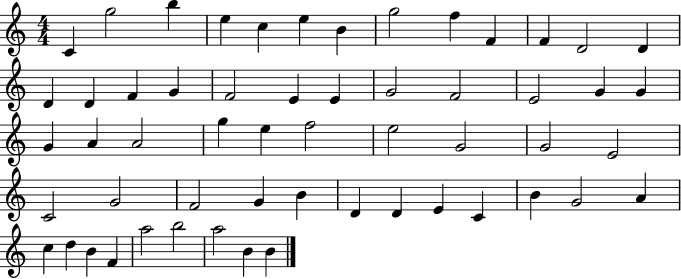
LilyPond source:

{
  \clef treble
  \numericTimeSignature
  \time 4/4
  \key c \major
  c'4 g''2 b''4 | e''4 c''4 e''4 b'4 | g''2 f''4 f'4 | f'4 d'2 d'4 | \break d'4 d'4 f'4 g'4 | f'2 e'4 e'4 | g'2 f'2 | e'2 g'4 g'4 | \break g'4 a'4 a'2 | g''4 e''4 f''2 | e''2 g'2 | g'2 e'2 | \break c'2 g'2 | f'2 g'4 b'4 | d'4 d'4 e'4 c'4 | b'4 g'2 a'4 | \break c''4 d''4 b'4 f'4 | a''2 b''2 | a''2 b'4 b'4 | \bar "|."
}